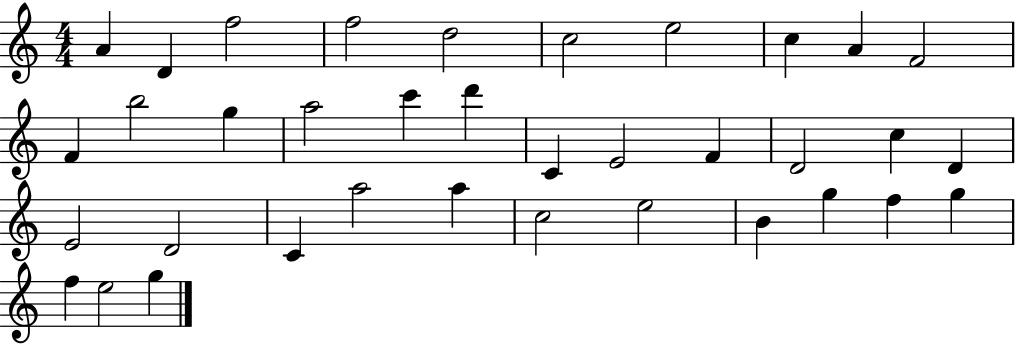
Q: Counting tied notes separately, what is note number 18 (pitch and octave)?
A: E4